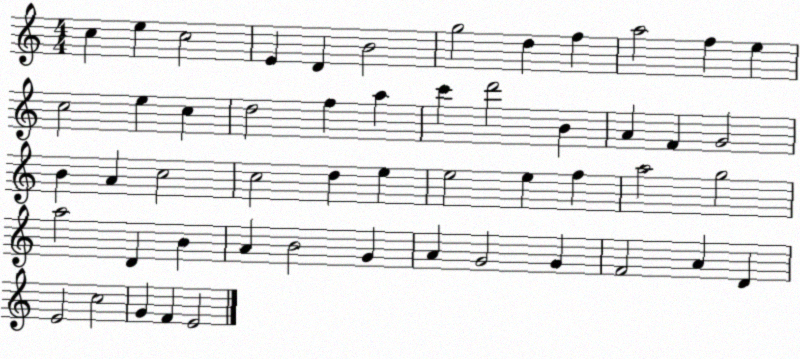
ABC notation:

X:1
T:
M:4/4
L:1/8
K:C
c2 e2 c4 | E2 D2 B4 | g4 d2 f2 | a4 f2 e2 |
c4 e2 c2 | d4 f2 a2 | c'2 d'4 B2 | A2 F2 G4 |
B2 A2 c4 | c4 d2 e2 | e4 e2 f2 | a4 g4 |
a4 D2 B2 | A2 B4 G2 | A2 G4 G2 | F4 A2 D2 |
E4 c4 | G2 F2 E4 |]